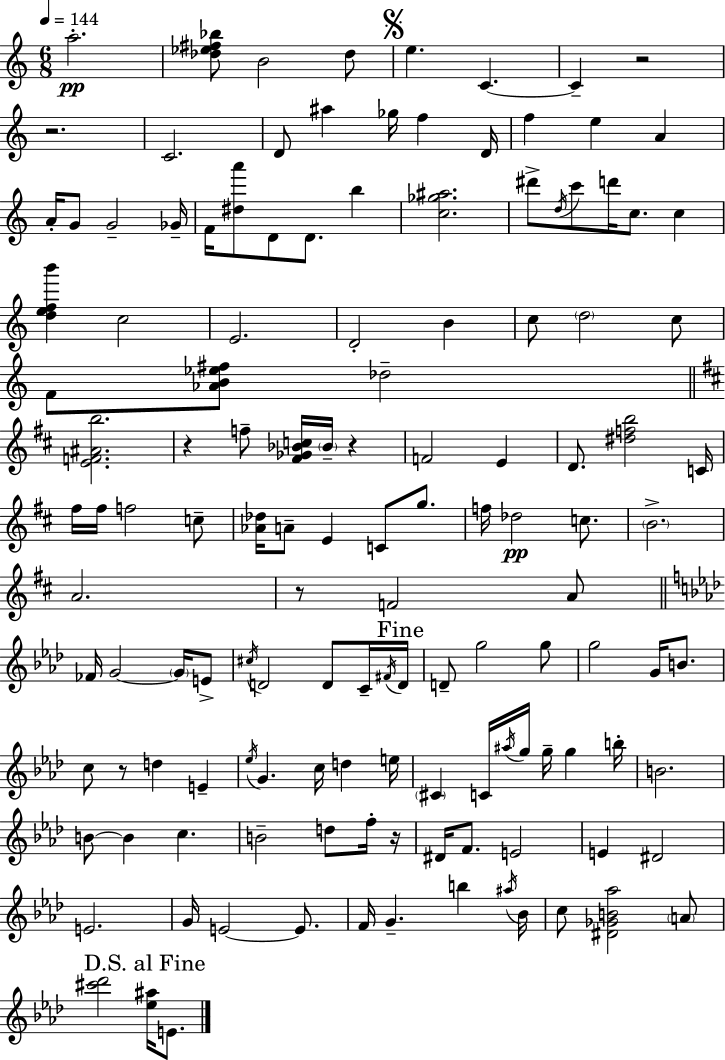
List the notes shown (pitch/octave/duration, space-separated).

A5/h. [Db5,Eb5,F#5,Bb5]/e B4/h Db5/e E5/q. C4/q. C4/q R/h R/h. C4/h. D4/e A#5/q Gb5/s F5/q D4/s F5/q E5/q A4/q A4/s G4/e G4/h Gb4/s F4/s [D#5,A6]/e D4/e D4/e. B5/q [C5,Gb5,A#5]/h. D#6/e {D5/s} C6/e D6/s C5/e. C5/q [D5,E5,F5,B6]/q C5/h E4/h. D4/h B4/q C5/e D5/h C5/e F4/e [Ab4,B4,Eb5,F#5]/e Db5/h [E4,F4,A#4,B5]/h. R/q F5/e [F#4,Gb4,Bb4,C5]/s Bb4/s R/q F4/h E4/q D4/e. [D#5,F5,B5]/h C4/s F#5/s F#5/s F5/h C5/e [Ab4,Db5]/s A4/e E4/q C4/e G5/e. F5/s Db5/h C5/e. B4/h. A4/h. R/e F4/h A4/e Fb4/s G4/h G4/s E4/e {C#5/s} D4/h D4/e C4/s {F#4/s} D4/s D4/e G5/h G5/e G5/h G4/s B4/e. C5/e R/e D5/q E4/q {Eb5/s} G4/q. C5/s D5/q E5/s C#4/q C4/s {A#5/s} G5/s G5/s G5/q B5/s B4/h. B4/e B4/q C5/q. B4/h D5/e F5/s R/s D#4/s F4/e. E4/h E4/q D#4/h E4/h. G4/s E4/h E4/e. F4/s G4/q. B5/q {A#5/s} Bb4/s C5/e [D#4,Gb4,B4,Ab5]/h A4/e [C#6,Db6]/h [Eb5,A#5]/s E4/e.